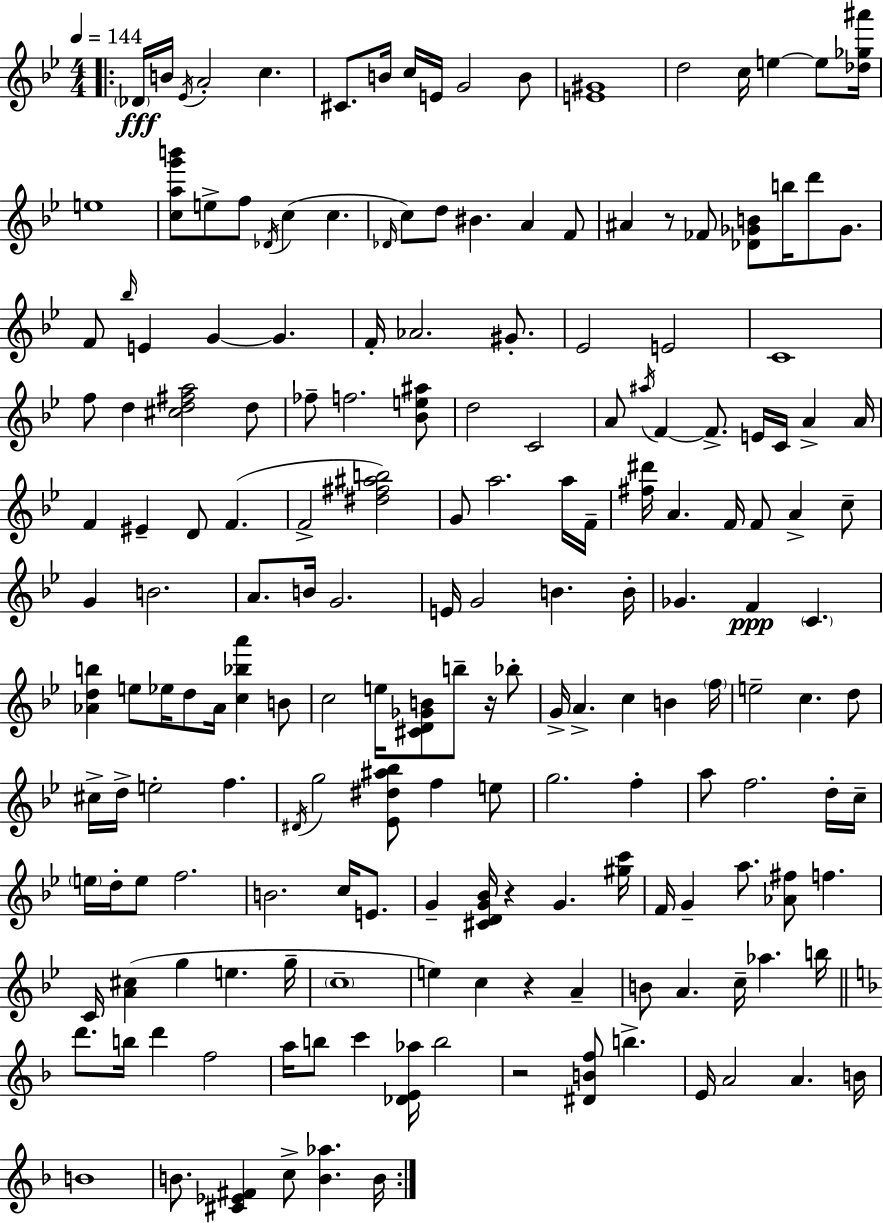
X:1
T:
M:4/4
L:1/8
Q:1/4=144
K:Bb
|: !fff!_D/2 =B/2 {/E/2} .A4 c3 | ^C3/2 =B/2 =c/2 =E/2 G4 =B | [=E^G]8 | d4 c/2 =e2- =e [_d_g^a']/2 |
=e8 | [cag'=b'] !accent!=e f {/_D/2} (c2 c3 | {_D/2} c) =d ^B3 A2 F | ^A2 z _F [_D_G=B] =b/2 =d' _G3/2 |
F {b/2} =E2 G2- G3 | .F/2 _A6 .^G3/2 | E4 =E4 | C8 |
f d2 [^cd^fa]4 d | !tenuto!_f =f6 [B=e^a] | d4 C4 | A {/^a/2} F2- !accent!F3/2 =E/2 C/2 !accent!=A2 =A/2 |
F2 !tenuto!^E2 D (F3 | !accent!F4 [^d^f^a=b]4) | G a6 a/2 !tenuto!F/2 | [^f^d']/2 A3 =F/2 =F !accent!A2 !tenuto!c |
G2 =B6 | A3/2 =B/2 G6 | =E/2 G4 =B3 .=B/2 | _G3 !ppp!F2 C3 |
[_Ad=b]2 =e _e/2 d _A/2 [c_b=a']2 =B | c4 =e/2 [^CD_G=B] !tenuto!=b z/2 ._b | !accent!G/2 !accent!A3 c2 =B2 f/2 | !tenuto!=e4 c3 d |
!accent!^c/2 !accent!d/2 .=e4 f3 | {/^D/2} g4 [E^d^ab] f2 =e | g6 .f2 | a f6 .d/2 !tenuto!c/2 |
=e/2 .d/2 =e f6 | =B6 c/2 =E3/2 | !tenuto!G2 [^CDGB]/2 z2 G3 [^g=c']/2 | F/2 !tenuto!G2 a3/2 [_A^f] =f3 |
C/2 ([A^c]2 g2 =e3 !tenuto!g/2 | !tenuto!c8 | =e2) c2 z2 !tenuto!A2 | =B A3 !tenuto!c/2 _a3 =b/2 ||
K:Dm
d'3/2 =b/2 d'2 f4 | a/2 =b c'2 [_DE_a]/2 =b4 | z4 [^D=Bf] !accent!=b3 | E/2 A4 A3 =B/2 |
=B8 | =B3/2 [^C_E^F]2 !accent!=c [=B_a]3 =B/2 :|